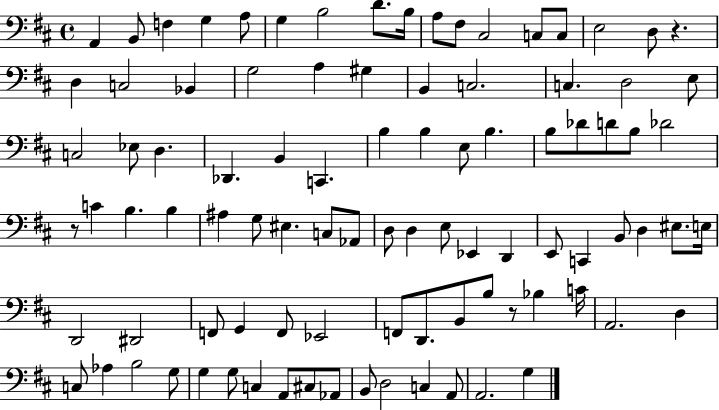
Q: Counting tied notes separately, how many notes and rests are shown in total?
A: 94